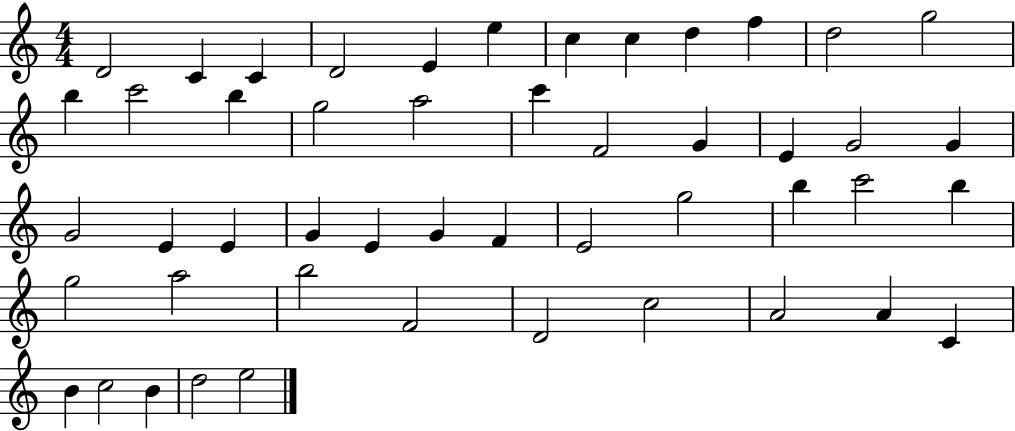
{
  \clef treble
  \numericTimeSignature
  \time 4/4
  \key c \major
  d'2 c'4 c'4 | d'2 e'4 e''4 | c''4 c''4 d''4 f''4 | d''2 g''2 | \break b''4 c'''2 b''4 | g''2 a''2 | c'''4 f'2 g'4 | e'4 g'2 g'4 | \break g'2 e'4 e'4 | g'4 e'4 g'4 f'4 | e'2 g''2 | b''4 c'''2 b''4 | \break g''2 a''2 | b''2 f'2 | d'2 c''2 | a'2 a'4 c'4 | \break b'4 c''2 b'4 | d''2 e''2 | \bar "|."
}